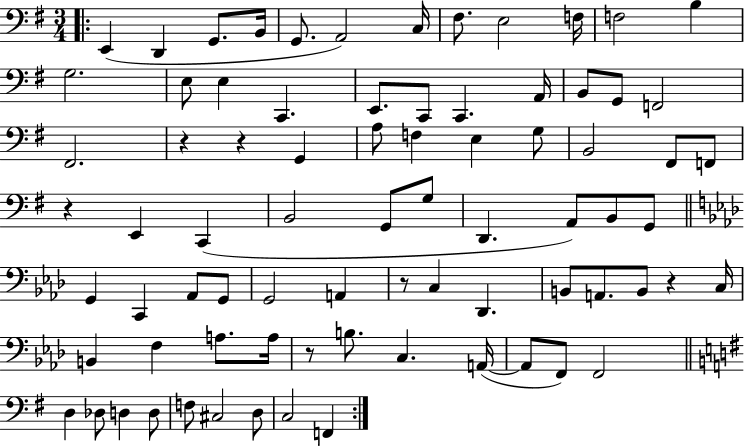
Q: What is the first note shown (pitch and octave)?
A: E2